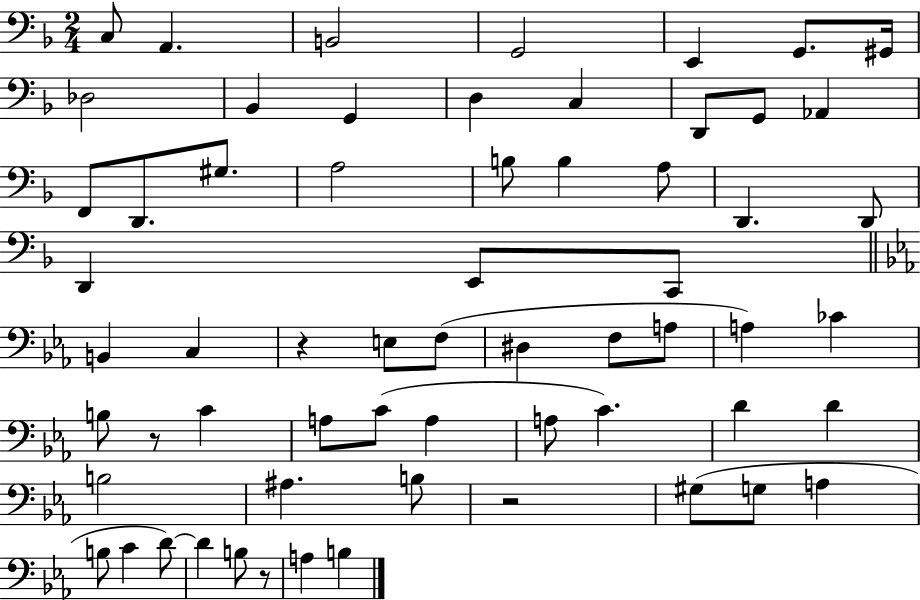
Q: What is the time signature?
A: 2/4